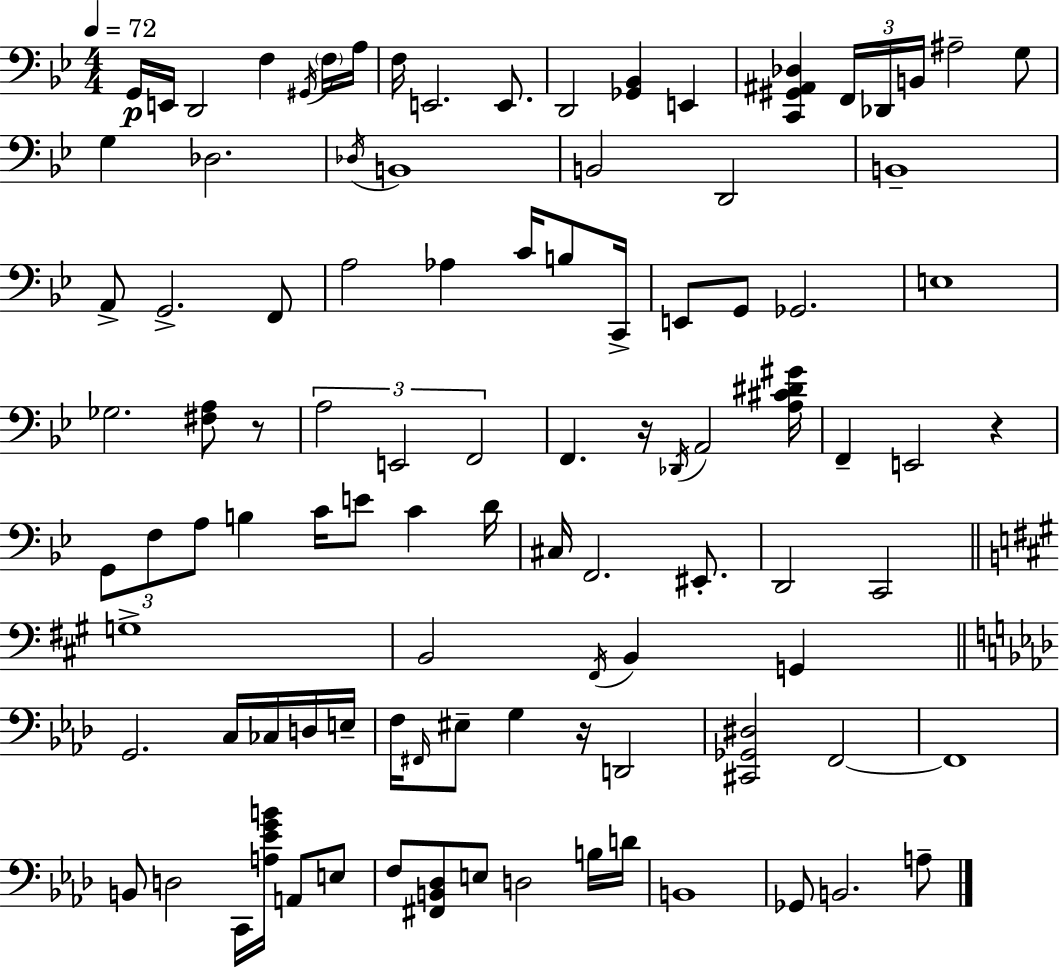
X:1
T:
M:4/4
L:1/8
Q:1/4=72
K:Bb clef=bass
!p!G,,/2 =E,,/2 D,,4 F,2 {/^G,,/2} F,/2 A,/2 | F,/2 =E,,6 =E,,3/2 | D,,4 [_G,,B,,]2 =E,,2 | [C,,^G,,^A,,_D,]2 (3F,,/2 _D,,/2 =B,,/2 !tenuto!^A,4 =G, |
G,2 _D,6 | {/_D,/2} =B,,8 | =B,,4 D,,4 | !tenuto!=B,,8 |
!accent!A,, !accent!G,,6 F,, | A,4 _A,2 C/2 =B, !accent!C,,/2 | =E,, G,, _G,,6 | =E,8 |
_G,6 [^F,A,] z | (3A,4 =E,,4 F,,4 | F,,3 z/2 {/_D,,/2} A,,4 [A,^C^D^G]/2 | !tenuto!F,,2 =E,,4 z2 |
(3G,, F, A, =B,2 C/2 =E C2 D/2 | ^C,/2 F,,6 .^E,,3/2 | D,,4 C,,4 ||
K:A clef=bass
!accent!=G,8 | B,,4 {/F,,/2} B,,2 =G,,2 ||
K:Ab clef=bass
G,,6 C,/2 _C,/2 =D,/2 !tenuto!=E,/2 | F,/2 {^F,,/2} !tenuto!^E, G,2 z/2 =D,,4 | [^C,,_G,,^D,]4 F,,4- | F,,8 |
=B,, =D,4 C,,/2 [=A,EG=B]/2 =A,, =E, | F, [^F,,=B,,D,] =E, =D,4 =B,/2 =D/2 | =B,,8 | _G,, =B,,6 !tenuto!=A, |]